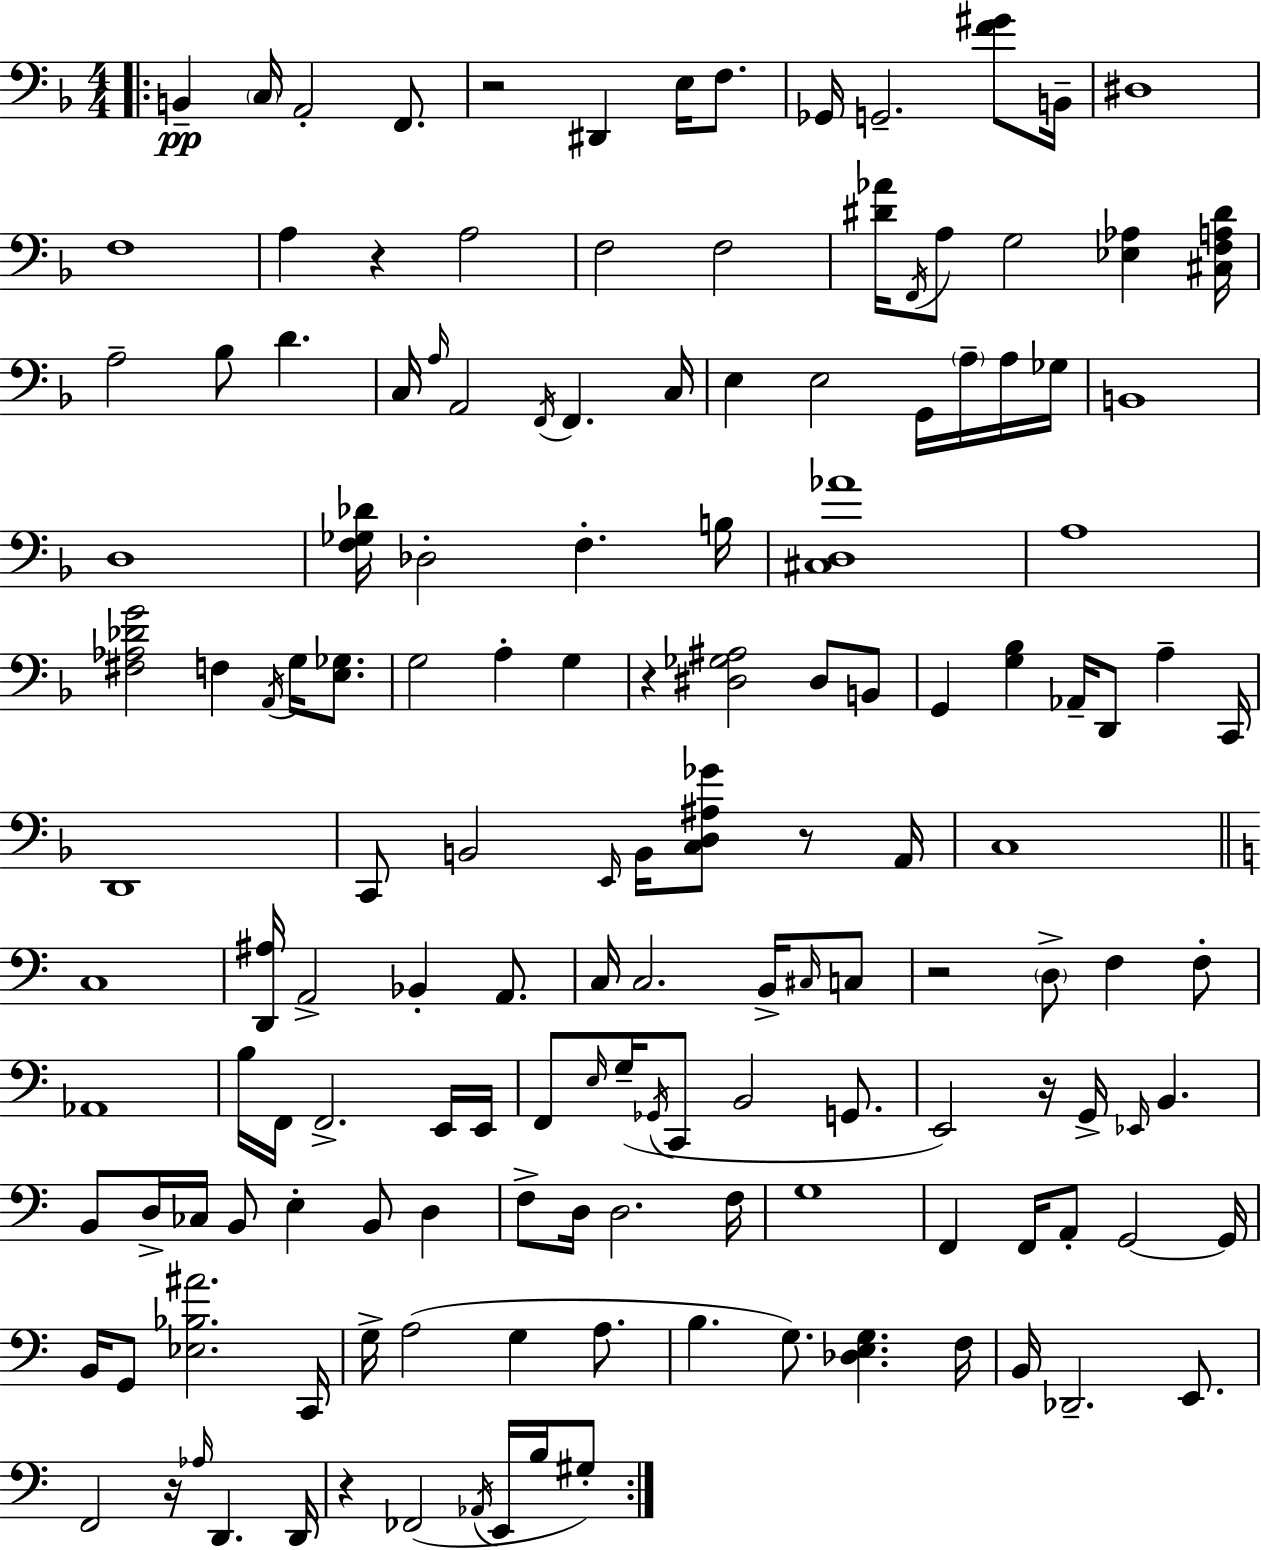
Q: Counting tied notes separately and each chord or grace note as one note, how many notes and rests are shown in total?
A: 150